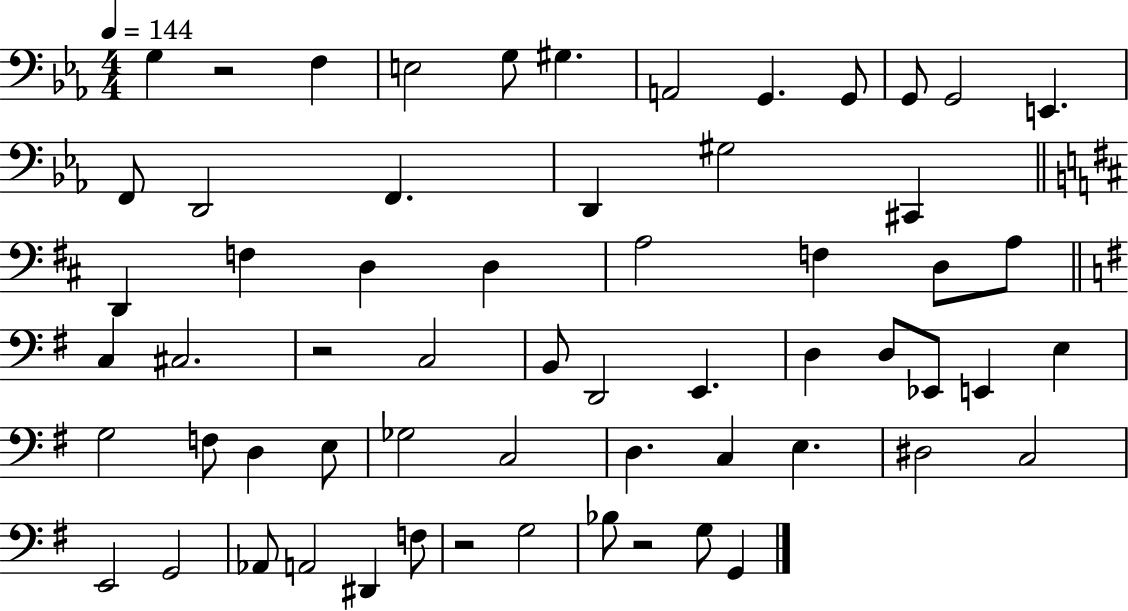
X:1
T:
M:4/4
L:1/8
Q:1/4=144
K:Eb clef=bass
G,2 z4 F,2 | =E,4 G, ^G,3 | =A,,4 G,,3 G,, | G,, G,,4 =E,,3 |
F,, D,,4 F,,3 | D,,2 ^G,4 ^C,,2 ||
K:Bm clef=bass
D,,2 =F,2 D,2 D,2 | A,4 =F,2 D, A, ||
K:G clef=bass
C,2 ^C,6 | z4 C,4 | B,, D,,4 E,,3 | D,2 D, _E,, =E,,2 =E,2 |
G,4 =F, D,2 E, | _G,4 C,4 | D,3 C,2 E,3 | ^D,4 C,4 |
E,,4 G,,4 | _A,, =A,,4 ^D,,2 =F, | z4 G,4 | _B, z4 G, G,,2 |]